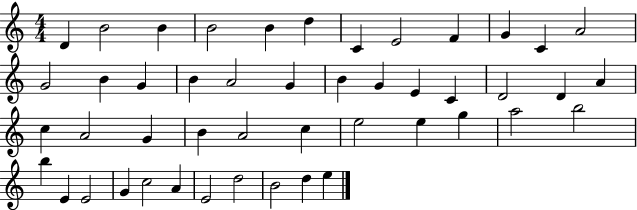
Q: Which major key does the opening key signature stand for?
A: C major